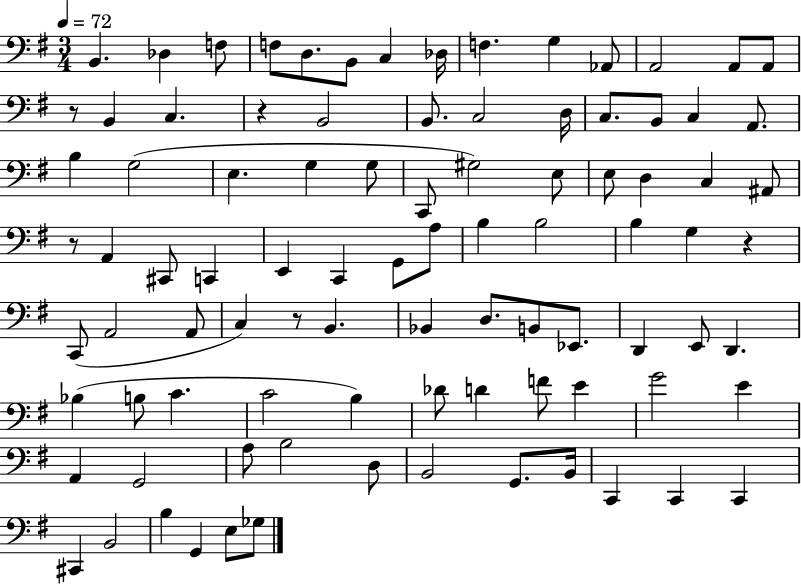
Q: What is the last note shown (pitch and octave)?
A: Gb3